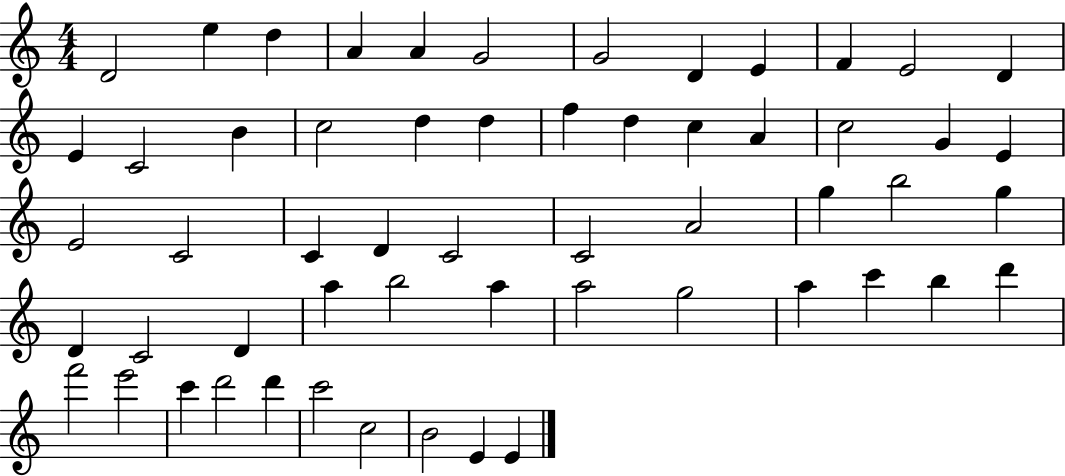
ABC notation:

X:1
T:
M:4/4
L:1/8
K:C
D4 e2 d2 | A2 A2 G4 | G4 D2 E2 | F2 E4 D2 |
E2 C4 B2 | c4 d2 d2 | f2 d2 c2 A2 | c4 G2 E2 |
E4 C4 | C2 D2 C4 | C4 A4 | g2 b4 g2 |
D2 C4 D2 | a2 b4 a2 | a4 g4 | a2 c'2 b2 d'2 |
f'4 e'4 | c'2 d'4 d'2 | c'4 c4 | B4 E2 E2 |]